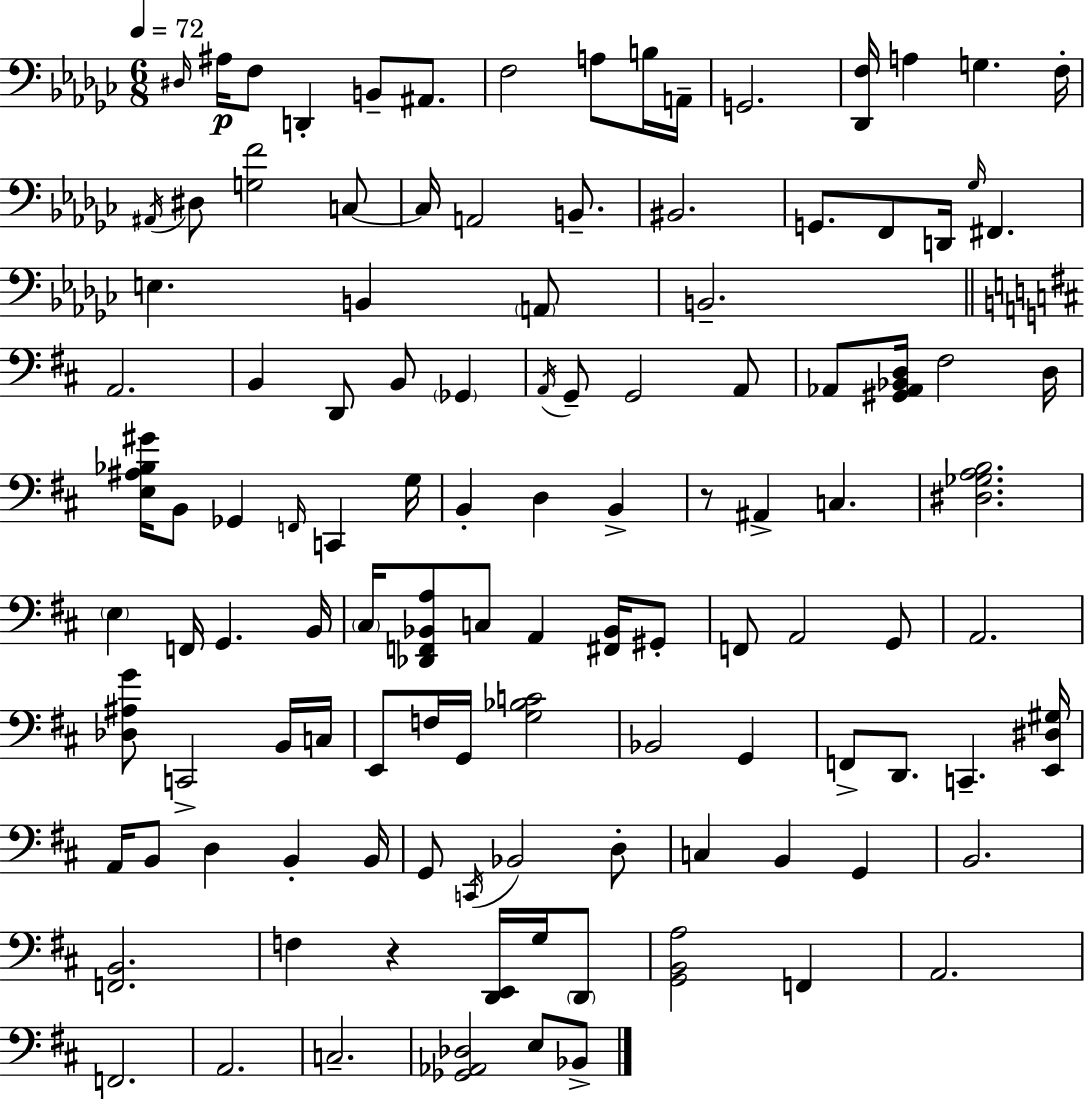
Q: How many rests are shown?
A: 2